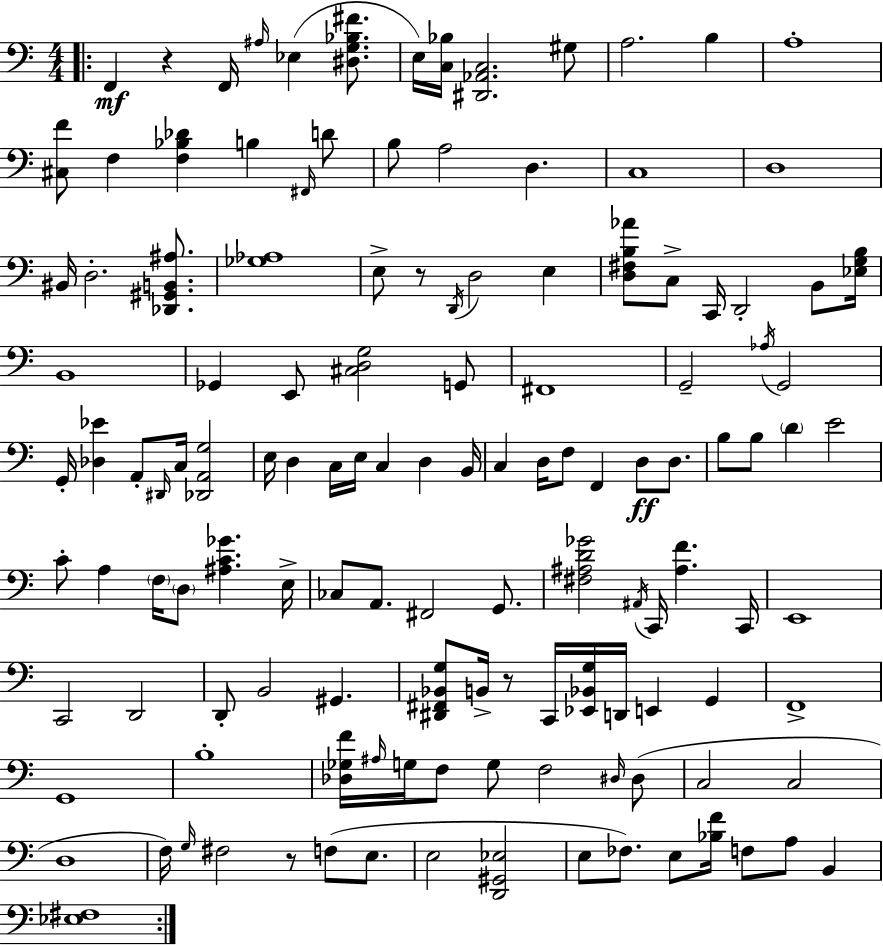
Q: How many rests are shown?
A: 4